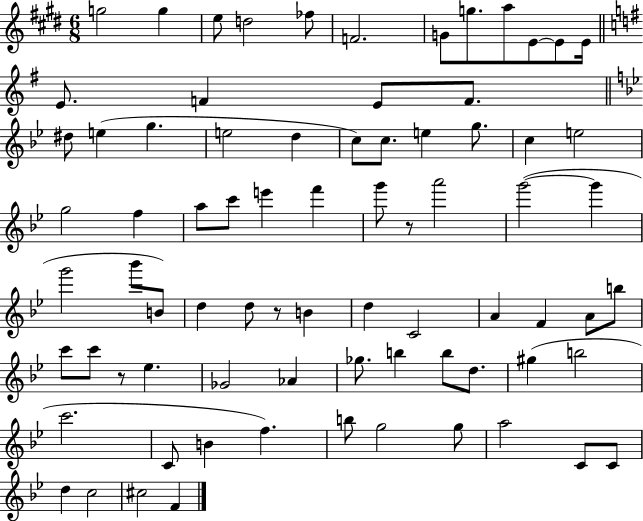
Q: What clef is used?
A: treble